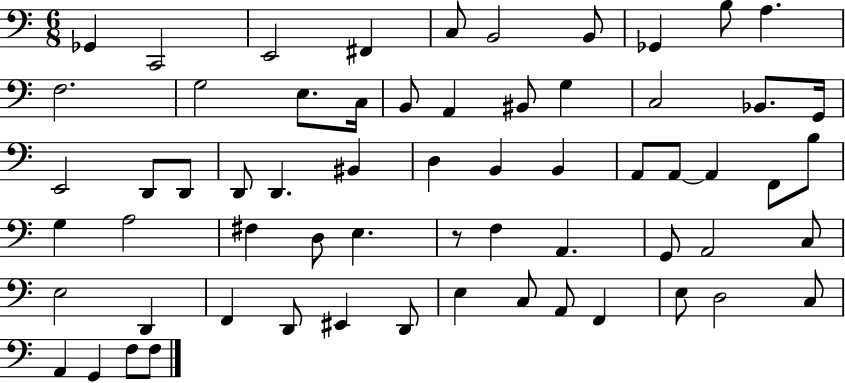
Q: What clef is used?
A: bass